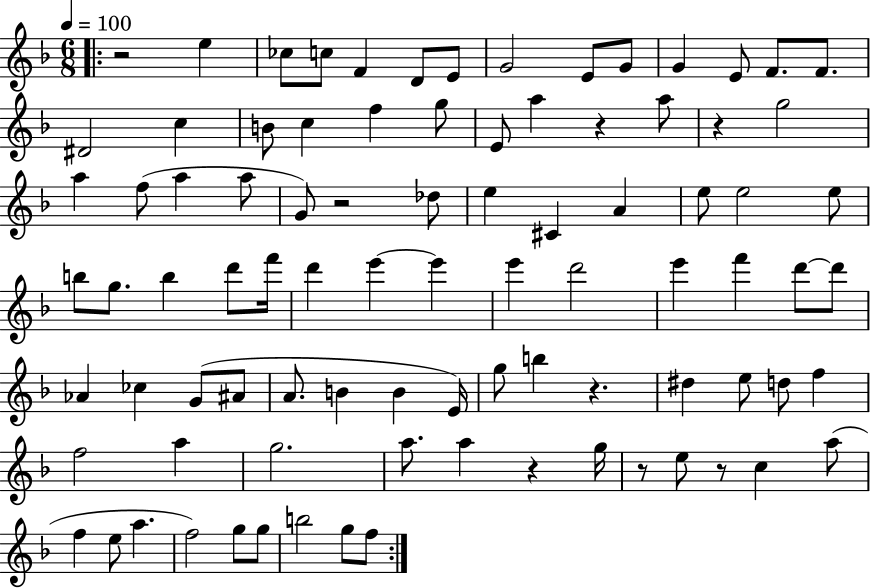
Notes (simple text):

R/h E5/q Cb5/e C5/e F4/q D4/e E4/e G4/h E4/e G4/e G4/q E4/e F4/e. F4/e. D#4/h C5/q B4/e C5/q F5/q G5/e E4/e A5/q R/q A5/e R/q G5/h A5/q F5/e A5/q A5/e G4/e R/h Db5/e E5/q C#4/q A4/q E5/e E5/h E5/e B5/e G5/e. B5/q D6/e F6/s D6/q E6/q E6/q E6/q D6/h E6/q F6/q D6/e D6/e Ab4/q Cb5/q G4/e A#4/e A4/e. B4/q B4/q E4/s G5/e B5/q R/q. D#5/q E5/e D5/e F5/q F5/h A5/q G5/h. A5/e. A5/q R/q G5/s R/e E5/e R/e C5/q A5/e F5/q E5/e A5/q. F5/h G5/e G5/e B5/h G5/e F5/e